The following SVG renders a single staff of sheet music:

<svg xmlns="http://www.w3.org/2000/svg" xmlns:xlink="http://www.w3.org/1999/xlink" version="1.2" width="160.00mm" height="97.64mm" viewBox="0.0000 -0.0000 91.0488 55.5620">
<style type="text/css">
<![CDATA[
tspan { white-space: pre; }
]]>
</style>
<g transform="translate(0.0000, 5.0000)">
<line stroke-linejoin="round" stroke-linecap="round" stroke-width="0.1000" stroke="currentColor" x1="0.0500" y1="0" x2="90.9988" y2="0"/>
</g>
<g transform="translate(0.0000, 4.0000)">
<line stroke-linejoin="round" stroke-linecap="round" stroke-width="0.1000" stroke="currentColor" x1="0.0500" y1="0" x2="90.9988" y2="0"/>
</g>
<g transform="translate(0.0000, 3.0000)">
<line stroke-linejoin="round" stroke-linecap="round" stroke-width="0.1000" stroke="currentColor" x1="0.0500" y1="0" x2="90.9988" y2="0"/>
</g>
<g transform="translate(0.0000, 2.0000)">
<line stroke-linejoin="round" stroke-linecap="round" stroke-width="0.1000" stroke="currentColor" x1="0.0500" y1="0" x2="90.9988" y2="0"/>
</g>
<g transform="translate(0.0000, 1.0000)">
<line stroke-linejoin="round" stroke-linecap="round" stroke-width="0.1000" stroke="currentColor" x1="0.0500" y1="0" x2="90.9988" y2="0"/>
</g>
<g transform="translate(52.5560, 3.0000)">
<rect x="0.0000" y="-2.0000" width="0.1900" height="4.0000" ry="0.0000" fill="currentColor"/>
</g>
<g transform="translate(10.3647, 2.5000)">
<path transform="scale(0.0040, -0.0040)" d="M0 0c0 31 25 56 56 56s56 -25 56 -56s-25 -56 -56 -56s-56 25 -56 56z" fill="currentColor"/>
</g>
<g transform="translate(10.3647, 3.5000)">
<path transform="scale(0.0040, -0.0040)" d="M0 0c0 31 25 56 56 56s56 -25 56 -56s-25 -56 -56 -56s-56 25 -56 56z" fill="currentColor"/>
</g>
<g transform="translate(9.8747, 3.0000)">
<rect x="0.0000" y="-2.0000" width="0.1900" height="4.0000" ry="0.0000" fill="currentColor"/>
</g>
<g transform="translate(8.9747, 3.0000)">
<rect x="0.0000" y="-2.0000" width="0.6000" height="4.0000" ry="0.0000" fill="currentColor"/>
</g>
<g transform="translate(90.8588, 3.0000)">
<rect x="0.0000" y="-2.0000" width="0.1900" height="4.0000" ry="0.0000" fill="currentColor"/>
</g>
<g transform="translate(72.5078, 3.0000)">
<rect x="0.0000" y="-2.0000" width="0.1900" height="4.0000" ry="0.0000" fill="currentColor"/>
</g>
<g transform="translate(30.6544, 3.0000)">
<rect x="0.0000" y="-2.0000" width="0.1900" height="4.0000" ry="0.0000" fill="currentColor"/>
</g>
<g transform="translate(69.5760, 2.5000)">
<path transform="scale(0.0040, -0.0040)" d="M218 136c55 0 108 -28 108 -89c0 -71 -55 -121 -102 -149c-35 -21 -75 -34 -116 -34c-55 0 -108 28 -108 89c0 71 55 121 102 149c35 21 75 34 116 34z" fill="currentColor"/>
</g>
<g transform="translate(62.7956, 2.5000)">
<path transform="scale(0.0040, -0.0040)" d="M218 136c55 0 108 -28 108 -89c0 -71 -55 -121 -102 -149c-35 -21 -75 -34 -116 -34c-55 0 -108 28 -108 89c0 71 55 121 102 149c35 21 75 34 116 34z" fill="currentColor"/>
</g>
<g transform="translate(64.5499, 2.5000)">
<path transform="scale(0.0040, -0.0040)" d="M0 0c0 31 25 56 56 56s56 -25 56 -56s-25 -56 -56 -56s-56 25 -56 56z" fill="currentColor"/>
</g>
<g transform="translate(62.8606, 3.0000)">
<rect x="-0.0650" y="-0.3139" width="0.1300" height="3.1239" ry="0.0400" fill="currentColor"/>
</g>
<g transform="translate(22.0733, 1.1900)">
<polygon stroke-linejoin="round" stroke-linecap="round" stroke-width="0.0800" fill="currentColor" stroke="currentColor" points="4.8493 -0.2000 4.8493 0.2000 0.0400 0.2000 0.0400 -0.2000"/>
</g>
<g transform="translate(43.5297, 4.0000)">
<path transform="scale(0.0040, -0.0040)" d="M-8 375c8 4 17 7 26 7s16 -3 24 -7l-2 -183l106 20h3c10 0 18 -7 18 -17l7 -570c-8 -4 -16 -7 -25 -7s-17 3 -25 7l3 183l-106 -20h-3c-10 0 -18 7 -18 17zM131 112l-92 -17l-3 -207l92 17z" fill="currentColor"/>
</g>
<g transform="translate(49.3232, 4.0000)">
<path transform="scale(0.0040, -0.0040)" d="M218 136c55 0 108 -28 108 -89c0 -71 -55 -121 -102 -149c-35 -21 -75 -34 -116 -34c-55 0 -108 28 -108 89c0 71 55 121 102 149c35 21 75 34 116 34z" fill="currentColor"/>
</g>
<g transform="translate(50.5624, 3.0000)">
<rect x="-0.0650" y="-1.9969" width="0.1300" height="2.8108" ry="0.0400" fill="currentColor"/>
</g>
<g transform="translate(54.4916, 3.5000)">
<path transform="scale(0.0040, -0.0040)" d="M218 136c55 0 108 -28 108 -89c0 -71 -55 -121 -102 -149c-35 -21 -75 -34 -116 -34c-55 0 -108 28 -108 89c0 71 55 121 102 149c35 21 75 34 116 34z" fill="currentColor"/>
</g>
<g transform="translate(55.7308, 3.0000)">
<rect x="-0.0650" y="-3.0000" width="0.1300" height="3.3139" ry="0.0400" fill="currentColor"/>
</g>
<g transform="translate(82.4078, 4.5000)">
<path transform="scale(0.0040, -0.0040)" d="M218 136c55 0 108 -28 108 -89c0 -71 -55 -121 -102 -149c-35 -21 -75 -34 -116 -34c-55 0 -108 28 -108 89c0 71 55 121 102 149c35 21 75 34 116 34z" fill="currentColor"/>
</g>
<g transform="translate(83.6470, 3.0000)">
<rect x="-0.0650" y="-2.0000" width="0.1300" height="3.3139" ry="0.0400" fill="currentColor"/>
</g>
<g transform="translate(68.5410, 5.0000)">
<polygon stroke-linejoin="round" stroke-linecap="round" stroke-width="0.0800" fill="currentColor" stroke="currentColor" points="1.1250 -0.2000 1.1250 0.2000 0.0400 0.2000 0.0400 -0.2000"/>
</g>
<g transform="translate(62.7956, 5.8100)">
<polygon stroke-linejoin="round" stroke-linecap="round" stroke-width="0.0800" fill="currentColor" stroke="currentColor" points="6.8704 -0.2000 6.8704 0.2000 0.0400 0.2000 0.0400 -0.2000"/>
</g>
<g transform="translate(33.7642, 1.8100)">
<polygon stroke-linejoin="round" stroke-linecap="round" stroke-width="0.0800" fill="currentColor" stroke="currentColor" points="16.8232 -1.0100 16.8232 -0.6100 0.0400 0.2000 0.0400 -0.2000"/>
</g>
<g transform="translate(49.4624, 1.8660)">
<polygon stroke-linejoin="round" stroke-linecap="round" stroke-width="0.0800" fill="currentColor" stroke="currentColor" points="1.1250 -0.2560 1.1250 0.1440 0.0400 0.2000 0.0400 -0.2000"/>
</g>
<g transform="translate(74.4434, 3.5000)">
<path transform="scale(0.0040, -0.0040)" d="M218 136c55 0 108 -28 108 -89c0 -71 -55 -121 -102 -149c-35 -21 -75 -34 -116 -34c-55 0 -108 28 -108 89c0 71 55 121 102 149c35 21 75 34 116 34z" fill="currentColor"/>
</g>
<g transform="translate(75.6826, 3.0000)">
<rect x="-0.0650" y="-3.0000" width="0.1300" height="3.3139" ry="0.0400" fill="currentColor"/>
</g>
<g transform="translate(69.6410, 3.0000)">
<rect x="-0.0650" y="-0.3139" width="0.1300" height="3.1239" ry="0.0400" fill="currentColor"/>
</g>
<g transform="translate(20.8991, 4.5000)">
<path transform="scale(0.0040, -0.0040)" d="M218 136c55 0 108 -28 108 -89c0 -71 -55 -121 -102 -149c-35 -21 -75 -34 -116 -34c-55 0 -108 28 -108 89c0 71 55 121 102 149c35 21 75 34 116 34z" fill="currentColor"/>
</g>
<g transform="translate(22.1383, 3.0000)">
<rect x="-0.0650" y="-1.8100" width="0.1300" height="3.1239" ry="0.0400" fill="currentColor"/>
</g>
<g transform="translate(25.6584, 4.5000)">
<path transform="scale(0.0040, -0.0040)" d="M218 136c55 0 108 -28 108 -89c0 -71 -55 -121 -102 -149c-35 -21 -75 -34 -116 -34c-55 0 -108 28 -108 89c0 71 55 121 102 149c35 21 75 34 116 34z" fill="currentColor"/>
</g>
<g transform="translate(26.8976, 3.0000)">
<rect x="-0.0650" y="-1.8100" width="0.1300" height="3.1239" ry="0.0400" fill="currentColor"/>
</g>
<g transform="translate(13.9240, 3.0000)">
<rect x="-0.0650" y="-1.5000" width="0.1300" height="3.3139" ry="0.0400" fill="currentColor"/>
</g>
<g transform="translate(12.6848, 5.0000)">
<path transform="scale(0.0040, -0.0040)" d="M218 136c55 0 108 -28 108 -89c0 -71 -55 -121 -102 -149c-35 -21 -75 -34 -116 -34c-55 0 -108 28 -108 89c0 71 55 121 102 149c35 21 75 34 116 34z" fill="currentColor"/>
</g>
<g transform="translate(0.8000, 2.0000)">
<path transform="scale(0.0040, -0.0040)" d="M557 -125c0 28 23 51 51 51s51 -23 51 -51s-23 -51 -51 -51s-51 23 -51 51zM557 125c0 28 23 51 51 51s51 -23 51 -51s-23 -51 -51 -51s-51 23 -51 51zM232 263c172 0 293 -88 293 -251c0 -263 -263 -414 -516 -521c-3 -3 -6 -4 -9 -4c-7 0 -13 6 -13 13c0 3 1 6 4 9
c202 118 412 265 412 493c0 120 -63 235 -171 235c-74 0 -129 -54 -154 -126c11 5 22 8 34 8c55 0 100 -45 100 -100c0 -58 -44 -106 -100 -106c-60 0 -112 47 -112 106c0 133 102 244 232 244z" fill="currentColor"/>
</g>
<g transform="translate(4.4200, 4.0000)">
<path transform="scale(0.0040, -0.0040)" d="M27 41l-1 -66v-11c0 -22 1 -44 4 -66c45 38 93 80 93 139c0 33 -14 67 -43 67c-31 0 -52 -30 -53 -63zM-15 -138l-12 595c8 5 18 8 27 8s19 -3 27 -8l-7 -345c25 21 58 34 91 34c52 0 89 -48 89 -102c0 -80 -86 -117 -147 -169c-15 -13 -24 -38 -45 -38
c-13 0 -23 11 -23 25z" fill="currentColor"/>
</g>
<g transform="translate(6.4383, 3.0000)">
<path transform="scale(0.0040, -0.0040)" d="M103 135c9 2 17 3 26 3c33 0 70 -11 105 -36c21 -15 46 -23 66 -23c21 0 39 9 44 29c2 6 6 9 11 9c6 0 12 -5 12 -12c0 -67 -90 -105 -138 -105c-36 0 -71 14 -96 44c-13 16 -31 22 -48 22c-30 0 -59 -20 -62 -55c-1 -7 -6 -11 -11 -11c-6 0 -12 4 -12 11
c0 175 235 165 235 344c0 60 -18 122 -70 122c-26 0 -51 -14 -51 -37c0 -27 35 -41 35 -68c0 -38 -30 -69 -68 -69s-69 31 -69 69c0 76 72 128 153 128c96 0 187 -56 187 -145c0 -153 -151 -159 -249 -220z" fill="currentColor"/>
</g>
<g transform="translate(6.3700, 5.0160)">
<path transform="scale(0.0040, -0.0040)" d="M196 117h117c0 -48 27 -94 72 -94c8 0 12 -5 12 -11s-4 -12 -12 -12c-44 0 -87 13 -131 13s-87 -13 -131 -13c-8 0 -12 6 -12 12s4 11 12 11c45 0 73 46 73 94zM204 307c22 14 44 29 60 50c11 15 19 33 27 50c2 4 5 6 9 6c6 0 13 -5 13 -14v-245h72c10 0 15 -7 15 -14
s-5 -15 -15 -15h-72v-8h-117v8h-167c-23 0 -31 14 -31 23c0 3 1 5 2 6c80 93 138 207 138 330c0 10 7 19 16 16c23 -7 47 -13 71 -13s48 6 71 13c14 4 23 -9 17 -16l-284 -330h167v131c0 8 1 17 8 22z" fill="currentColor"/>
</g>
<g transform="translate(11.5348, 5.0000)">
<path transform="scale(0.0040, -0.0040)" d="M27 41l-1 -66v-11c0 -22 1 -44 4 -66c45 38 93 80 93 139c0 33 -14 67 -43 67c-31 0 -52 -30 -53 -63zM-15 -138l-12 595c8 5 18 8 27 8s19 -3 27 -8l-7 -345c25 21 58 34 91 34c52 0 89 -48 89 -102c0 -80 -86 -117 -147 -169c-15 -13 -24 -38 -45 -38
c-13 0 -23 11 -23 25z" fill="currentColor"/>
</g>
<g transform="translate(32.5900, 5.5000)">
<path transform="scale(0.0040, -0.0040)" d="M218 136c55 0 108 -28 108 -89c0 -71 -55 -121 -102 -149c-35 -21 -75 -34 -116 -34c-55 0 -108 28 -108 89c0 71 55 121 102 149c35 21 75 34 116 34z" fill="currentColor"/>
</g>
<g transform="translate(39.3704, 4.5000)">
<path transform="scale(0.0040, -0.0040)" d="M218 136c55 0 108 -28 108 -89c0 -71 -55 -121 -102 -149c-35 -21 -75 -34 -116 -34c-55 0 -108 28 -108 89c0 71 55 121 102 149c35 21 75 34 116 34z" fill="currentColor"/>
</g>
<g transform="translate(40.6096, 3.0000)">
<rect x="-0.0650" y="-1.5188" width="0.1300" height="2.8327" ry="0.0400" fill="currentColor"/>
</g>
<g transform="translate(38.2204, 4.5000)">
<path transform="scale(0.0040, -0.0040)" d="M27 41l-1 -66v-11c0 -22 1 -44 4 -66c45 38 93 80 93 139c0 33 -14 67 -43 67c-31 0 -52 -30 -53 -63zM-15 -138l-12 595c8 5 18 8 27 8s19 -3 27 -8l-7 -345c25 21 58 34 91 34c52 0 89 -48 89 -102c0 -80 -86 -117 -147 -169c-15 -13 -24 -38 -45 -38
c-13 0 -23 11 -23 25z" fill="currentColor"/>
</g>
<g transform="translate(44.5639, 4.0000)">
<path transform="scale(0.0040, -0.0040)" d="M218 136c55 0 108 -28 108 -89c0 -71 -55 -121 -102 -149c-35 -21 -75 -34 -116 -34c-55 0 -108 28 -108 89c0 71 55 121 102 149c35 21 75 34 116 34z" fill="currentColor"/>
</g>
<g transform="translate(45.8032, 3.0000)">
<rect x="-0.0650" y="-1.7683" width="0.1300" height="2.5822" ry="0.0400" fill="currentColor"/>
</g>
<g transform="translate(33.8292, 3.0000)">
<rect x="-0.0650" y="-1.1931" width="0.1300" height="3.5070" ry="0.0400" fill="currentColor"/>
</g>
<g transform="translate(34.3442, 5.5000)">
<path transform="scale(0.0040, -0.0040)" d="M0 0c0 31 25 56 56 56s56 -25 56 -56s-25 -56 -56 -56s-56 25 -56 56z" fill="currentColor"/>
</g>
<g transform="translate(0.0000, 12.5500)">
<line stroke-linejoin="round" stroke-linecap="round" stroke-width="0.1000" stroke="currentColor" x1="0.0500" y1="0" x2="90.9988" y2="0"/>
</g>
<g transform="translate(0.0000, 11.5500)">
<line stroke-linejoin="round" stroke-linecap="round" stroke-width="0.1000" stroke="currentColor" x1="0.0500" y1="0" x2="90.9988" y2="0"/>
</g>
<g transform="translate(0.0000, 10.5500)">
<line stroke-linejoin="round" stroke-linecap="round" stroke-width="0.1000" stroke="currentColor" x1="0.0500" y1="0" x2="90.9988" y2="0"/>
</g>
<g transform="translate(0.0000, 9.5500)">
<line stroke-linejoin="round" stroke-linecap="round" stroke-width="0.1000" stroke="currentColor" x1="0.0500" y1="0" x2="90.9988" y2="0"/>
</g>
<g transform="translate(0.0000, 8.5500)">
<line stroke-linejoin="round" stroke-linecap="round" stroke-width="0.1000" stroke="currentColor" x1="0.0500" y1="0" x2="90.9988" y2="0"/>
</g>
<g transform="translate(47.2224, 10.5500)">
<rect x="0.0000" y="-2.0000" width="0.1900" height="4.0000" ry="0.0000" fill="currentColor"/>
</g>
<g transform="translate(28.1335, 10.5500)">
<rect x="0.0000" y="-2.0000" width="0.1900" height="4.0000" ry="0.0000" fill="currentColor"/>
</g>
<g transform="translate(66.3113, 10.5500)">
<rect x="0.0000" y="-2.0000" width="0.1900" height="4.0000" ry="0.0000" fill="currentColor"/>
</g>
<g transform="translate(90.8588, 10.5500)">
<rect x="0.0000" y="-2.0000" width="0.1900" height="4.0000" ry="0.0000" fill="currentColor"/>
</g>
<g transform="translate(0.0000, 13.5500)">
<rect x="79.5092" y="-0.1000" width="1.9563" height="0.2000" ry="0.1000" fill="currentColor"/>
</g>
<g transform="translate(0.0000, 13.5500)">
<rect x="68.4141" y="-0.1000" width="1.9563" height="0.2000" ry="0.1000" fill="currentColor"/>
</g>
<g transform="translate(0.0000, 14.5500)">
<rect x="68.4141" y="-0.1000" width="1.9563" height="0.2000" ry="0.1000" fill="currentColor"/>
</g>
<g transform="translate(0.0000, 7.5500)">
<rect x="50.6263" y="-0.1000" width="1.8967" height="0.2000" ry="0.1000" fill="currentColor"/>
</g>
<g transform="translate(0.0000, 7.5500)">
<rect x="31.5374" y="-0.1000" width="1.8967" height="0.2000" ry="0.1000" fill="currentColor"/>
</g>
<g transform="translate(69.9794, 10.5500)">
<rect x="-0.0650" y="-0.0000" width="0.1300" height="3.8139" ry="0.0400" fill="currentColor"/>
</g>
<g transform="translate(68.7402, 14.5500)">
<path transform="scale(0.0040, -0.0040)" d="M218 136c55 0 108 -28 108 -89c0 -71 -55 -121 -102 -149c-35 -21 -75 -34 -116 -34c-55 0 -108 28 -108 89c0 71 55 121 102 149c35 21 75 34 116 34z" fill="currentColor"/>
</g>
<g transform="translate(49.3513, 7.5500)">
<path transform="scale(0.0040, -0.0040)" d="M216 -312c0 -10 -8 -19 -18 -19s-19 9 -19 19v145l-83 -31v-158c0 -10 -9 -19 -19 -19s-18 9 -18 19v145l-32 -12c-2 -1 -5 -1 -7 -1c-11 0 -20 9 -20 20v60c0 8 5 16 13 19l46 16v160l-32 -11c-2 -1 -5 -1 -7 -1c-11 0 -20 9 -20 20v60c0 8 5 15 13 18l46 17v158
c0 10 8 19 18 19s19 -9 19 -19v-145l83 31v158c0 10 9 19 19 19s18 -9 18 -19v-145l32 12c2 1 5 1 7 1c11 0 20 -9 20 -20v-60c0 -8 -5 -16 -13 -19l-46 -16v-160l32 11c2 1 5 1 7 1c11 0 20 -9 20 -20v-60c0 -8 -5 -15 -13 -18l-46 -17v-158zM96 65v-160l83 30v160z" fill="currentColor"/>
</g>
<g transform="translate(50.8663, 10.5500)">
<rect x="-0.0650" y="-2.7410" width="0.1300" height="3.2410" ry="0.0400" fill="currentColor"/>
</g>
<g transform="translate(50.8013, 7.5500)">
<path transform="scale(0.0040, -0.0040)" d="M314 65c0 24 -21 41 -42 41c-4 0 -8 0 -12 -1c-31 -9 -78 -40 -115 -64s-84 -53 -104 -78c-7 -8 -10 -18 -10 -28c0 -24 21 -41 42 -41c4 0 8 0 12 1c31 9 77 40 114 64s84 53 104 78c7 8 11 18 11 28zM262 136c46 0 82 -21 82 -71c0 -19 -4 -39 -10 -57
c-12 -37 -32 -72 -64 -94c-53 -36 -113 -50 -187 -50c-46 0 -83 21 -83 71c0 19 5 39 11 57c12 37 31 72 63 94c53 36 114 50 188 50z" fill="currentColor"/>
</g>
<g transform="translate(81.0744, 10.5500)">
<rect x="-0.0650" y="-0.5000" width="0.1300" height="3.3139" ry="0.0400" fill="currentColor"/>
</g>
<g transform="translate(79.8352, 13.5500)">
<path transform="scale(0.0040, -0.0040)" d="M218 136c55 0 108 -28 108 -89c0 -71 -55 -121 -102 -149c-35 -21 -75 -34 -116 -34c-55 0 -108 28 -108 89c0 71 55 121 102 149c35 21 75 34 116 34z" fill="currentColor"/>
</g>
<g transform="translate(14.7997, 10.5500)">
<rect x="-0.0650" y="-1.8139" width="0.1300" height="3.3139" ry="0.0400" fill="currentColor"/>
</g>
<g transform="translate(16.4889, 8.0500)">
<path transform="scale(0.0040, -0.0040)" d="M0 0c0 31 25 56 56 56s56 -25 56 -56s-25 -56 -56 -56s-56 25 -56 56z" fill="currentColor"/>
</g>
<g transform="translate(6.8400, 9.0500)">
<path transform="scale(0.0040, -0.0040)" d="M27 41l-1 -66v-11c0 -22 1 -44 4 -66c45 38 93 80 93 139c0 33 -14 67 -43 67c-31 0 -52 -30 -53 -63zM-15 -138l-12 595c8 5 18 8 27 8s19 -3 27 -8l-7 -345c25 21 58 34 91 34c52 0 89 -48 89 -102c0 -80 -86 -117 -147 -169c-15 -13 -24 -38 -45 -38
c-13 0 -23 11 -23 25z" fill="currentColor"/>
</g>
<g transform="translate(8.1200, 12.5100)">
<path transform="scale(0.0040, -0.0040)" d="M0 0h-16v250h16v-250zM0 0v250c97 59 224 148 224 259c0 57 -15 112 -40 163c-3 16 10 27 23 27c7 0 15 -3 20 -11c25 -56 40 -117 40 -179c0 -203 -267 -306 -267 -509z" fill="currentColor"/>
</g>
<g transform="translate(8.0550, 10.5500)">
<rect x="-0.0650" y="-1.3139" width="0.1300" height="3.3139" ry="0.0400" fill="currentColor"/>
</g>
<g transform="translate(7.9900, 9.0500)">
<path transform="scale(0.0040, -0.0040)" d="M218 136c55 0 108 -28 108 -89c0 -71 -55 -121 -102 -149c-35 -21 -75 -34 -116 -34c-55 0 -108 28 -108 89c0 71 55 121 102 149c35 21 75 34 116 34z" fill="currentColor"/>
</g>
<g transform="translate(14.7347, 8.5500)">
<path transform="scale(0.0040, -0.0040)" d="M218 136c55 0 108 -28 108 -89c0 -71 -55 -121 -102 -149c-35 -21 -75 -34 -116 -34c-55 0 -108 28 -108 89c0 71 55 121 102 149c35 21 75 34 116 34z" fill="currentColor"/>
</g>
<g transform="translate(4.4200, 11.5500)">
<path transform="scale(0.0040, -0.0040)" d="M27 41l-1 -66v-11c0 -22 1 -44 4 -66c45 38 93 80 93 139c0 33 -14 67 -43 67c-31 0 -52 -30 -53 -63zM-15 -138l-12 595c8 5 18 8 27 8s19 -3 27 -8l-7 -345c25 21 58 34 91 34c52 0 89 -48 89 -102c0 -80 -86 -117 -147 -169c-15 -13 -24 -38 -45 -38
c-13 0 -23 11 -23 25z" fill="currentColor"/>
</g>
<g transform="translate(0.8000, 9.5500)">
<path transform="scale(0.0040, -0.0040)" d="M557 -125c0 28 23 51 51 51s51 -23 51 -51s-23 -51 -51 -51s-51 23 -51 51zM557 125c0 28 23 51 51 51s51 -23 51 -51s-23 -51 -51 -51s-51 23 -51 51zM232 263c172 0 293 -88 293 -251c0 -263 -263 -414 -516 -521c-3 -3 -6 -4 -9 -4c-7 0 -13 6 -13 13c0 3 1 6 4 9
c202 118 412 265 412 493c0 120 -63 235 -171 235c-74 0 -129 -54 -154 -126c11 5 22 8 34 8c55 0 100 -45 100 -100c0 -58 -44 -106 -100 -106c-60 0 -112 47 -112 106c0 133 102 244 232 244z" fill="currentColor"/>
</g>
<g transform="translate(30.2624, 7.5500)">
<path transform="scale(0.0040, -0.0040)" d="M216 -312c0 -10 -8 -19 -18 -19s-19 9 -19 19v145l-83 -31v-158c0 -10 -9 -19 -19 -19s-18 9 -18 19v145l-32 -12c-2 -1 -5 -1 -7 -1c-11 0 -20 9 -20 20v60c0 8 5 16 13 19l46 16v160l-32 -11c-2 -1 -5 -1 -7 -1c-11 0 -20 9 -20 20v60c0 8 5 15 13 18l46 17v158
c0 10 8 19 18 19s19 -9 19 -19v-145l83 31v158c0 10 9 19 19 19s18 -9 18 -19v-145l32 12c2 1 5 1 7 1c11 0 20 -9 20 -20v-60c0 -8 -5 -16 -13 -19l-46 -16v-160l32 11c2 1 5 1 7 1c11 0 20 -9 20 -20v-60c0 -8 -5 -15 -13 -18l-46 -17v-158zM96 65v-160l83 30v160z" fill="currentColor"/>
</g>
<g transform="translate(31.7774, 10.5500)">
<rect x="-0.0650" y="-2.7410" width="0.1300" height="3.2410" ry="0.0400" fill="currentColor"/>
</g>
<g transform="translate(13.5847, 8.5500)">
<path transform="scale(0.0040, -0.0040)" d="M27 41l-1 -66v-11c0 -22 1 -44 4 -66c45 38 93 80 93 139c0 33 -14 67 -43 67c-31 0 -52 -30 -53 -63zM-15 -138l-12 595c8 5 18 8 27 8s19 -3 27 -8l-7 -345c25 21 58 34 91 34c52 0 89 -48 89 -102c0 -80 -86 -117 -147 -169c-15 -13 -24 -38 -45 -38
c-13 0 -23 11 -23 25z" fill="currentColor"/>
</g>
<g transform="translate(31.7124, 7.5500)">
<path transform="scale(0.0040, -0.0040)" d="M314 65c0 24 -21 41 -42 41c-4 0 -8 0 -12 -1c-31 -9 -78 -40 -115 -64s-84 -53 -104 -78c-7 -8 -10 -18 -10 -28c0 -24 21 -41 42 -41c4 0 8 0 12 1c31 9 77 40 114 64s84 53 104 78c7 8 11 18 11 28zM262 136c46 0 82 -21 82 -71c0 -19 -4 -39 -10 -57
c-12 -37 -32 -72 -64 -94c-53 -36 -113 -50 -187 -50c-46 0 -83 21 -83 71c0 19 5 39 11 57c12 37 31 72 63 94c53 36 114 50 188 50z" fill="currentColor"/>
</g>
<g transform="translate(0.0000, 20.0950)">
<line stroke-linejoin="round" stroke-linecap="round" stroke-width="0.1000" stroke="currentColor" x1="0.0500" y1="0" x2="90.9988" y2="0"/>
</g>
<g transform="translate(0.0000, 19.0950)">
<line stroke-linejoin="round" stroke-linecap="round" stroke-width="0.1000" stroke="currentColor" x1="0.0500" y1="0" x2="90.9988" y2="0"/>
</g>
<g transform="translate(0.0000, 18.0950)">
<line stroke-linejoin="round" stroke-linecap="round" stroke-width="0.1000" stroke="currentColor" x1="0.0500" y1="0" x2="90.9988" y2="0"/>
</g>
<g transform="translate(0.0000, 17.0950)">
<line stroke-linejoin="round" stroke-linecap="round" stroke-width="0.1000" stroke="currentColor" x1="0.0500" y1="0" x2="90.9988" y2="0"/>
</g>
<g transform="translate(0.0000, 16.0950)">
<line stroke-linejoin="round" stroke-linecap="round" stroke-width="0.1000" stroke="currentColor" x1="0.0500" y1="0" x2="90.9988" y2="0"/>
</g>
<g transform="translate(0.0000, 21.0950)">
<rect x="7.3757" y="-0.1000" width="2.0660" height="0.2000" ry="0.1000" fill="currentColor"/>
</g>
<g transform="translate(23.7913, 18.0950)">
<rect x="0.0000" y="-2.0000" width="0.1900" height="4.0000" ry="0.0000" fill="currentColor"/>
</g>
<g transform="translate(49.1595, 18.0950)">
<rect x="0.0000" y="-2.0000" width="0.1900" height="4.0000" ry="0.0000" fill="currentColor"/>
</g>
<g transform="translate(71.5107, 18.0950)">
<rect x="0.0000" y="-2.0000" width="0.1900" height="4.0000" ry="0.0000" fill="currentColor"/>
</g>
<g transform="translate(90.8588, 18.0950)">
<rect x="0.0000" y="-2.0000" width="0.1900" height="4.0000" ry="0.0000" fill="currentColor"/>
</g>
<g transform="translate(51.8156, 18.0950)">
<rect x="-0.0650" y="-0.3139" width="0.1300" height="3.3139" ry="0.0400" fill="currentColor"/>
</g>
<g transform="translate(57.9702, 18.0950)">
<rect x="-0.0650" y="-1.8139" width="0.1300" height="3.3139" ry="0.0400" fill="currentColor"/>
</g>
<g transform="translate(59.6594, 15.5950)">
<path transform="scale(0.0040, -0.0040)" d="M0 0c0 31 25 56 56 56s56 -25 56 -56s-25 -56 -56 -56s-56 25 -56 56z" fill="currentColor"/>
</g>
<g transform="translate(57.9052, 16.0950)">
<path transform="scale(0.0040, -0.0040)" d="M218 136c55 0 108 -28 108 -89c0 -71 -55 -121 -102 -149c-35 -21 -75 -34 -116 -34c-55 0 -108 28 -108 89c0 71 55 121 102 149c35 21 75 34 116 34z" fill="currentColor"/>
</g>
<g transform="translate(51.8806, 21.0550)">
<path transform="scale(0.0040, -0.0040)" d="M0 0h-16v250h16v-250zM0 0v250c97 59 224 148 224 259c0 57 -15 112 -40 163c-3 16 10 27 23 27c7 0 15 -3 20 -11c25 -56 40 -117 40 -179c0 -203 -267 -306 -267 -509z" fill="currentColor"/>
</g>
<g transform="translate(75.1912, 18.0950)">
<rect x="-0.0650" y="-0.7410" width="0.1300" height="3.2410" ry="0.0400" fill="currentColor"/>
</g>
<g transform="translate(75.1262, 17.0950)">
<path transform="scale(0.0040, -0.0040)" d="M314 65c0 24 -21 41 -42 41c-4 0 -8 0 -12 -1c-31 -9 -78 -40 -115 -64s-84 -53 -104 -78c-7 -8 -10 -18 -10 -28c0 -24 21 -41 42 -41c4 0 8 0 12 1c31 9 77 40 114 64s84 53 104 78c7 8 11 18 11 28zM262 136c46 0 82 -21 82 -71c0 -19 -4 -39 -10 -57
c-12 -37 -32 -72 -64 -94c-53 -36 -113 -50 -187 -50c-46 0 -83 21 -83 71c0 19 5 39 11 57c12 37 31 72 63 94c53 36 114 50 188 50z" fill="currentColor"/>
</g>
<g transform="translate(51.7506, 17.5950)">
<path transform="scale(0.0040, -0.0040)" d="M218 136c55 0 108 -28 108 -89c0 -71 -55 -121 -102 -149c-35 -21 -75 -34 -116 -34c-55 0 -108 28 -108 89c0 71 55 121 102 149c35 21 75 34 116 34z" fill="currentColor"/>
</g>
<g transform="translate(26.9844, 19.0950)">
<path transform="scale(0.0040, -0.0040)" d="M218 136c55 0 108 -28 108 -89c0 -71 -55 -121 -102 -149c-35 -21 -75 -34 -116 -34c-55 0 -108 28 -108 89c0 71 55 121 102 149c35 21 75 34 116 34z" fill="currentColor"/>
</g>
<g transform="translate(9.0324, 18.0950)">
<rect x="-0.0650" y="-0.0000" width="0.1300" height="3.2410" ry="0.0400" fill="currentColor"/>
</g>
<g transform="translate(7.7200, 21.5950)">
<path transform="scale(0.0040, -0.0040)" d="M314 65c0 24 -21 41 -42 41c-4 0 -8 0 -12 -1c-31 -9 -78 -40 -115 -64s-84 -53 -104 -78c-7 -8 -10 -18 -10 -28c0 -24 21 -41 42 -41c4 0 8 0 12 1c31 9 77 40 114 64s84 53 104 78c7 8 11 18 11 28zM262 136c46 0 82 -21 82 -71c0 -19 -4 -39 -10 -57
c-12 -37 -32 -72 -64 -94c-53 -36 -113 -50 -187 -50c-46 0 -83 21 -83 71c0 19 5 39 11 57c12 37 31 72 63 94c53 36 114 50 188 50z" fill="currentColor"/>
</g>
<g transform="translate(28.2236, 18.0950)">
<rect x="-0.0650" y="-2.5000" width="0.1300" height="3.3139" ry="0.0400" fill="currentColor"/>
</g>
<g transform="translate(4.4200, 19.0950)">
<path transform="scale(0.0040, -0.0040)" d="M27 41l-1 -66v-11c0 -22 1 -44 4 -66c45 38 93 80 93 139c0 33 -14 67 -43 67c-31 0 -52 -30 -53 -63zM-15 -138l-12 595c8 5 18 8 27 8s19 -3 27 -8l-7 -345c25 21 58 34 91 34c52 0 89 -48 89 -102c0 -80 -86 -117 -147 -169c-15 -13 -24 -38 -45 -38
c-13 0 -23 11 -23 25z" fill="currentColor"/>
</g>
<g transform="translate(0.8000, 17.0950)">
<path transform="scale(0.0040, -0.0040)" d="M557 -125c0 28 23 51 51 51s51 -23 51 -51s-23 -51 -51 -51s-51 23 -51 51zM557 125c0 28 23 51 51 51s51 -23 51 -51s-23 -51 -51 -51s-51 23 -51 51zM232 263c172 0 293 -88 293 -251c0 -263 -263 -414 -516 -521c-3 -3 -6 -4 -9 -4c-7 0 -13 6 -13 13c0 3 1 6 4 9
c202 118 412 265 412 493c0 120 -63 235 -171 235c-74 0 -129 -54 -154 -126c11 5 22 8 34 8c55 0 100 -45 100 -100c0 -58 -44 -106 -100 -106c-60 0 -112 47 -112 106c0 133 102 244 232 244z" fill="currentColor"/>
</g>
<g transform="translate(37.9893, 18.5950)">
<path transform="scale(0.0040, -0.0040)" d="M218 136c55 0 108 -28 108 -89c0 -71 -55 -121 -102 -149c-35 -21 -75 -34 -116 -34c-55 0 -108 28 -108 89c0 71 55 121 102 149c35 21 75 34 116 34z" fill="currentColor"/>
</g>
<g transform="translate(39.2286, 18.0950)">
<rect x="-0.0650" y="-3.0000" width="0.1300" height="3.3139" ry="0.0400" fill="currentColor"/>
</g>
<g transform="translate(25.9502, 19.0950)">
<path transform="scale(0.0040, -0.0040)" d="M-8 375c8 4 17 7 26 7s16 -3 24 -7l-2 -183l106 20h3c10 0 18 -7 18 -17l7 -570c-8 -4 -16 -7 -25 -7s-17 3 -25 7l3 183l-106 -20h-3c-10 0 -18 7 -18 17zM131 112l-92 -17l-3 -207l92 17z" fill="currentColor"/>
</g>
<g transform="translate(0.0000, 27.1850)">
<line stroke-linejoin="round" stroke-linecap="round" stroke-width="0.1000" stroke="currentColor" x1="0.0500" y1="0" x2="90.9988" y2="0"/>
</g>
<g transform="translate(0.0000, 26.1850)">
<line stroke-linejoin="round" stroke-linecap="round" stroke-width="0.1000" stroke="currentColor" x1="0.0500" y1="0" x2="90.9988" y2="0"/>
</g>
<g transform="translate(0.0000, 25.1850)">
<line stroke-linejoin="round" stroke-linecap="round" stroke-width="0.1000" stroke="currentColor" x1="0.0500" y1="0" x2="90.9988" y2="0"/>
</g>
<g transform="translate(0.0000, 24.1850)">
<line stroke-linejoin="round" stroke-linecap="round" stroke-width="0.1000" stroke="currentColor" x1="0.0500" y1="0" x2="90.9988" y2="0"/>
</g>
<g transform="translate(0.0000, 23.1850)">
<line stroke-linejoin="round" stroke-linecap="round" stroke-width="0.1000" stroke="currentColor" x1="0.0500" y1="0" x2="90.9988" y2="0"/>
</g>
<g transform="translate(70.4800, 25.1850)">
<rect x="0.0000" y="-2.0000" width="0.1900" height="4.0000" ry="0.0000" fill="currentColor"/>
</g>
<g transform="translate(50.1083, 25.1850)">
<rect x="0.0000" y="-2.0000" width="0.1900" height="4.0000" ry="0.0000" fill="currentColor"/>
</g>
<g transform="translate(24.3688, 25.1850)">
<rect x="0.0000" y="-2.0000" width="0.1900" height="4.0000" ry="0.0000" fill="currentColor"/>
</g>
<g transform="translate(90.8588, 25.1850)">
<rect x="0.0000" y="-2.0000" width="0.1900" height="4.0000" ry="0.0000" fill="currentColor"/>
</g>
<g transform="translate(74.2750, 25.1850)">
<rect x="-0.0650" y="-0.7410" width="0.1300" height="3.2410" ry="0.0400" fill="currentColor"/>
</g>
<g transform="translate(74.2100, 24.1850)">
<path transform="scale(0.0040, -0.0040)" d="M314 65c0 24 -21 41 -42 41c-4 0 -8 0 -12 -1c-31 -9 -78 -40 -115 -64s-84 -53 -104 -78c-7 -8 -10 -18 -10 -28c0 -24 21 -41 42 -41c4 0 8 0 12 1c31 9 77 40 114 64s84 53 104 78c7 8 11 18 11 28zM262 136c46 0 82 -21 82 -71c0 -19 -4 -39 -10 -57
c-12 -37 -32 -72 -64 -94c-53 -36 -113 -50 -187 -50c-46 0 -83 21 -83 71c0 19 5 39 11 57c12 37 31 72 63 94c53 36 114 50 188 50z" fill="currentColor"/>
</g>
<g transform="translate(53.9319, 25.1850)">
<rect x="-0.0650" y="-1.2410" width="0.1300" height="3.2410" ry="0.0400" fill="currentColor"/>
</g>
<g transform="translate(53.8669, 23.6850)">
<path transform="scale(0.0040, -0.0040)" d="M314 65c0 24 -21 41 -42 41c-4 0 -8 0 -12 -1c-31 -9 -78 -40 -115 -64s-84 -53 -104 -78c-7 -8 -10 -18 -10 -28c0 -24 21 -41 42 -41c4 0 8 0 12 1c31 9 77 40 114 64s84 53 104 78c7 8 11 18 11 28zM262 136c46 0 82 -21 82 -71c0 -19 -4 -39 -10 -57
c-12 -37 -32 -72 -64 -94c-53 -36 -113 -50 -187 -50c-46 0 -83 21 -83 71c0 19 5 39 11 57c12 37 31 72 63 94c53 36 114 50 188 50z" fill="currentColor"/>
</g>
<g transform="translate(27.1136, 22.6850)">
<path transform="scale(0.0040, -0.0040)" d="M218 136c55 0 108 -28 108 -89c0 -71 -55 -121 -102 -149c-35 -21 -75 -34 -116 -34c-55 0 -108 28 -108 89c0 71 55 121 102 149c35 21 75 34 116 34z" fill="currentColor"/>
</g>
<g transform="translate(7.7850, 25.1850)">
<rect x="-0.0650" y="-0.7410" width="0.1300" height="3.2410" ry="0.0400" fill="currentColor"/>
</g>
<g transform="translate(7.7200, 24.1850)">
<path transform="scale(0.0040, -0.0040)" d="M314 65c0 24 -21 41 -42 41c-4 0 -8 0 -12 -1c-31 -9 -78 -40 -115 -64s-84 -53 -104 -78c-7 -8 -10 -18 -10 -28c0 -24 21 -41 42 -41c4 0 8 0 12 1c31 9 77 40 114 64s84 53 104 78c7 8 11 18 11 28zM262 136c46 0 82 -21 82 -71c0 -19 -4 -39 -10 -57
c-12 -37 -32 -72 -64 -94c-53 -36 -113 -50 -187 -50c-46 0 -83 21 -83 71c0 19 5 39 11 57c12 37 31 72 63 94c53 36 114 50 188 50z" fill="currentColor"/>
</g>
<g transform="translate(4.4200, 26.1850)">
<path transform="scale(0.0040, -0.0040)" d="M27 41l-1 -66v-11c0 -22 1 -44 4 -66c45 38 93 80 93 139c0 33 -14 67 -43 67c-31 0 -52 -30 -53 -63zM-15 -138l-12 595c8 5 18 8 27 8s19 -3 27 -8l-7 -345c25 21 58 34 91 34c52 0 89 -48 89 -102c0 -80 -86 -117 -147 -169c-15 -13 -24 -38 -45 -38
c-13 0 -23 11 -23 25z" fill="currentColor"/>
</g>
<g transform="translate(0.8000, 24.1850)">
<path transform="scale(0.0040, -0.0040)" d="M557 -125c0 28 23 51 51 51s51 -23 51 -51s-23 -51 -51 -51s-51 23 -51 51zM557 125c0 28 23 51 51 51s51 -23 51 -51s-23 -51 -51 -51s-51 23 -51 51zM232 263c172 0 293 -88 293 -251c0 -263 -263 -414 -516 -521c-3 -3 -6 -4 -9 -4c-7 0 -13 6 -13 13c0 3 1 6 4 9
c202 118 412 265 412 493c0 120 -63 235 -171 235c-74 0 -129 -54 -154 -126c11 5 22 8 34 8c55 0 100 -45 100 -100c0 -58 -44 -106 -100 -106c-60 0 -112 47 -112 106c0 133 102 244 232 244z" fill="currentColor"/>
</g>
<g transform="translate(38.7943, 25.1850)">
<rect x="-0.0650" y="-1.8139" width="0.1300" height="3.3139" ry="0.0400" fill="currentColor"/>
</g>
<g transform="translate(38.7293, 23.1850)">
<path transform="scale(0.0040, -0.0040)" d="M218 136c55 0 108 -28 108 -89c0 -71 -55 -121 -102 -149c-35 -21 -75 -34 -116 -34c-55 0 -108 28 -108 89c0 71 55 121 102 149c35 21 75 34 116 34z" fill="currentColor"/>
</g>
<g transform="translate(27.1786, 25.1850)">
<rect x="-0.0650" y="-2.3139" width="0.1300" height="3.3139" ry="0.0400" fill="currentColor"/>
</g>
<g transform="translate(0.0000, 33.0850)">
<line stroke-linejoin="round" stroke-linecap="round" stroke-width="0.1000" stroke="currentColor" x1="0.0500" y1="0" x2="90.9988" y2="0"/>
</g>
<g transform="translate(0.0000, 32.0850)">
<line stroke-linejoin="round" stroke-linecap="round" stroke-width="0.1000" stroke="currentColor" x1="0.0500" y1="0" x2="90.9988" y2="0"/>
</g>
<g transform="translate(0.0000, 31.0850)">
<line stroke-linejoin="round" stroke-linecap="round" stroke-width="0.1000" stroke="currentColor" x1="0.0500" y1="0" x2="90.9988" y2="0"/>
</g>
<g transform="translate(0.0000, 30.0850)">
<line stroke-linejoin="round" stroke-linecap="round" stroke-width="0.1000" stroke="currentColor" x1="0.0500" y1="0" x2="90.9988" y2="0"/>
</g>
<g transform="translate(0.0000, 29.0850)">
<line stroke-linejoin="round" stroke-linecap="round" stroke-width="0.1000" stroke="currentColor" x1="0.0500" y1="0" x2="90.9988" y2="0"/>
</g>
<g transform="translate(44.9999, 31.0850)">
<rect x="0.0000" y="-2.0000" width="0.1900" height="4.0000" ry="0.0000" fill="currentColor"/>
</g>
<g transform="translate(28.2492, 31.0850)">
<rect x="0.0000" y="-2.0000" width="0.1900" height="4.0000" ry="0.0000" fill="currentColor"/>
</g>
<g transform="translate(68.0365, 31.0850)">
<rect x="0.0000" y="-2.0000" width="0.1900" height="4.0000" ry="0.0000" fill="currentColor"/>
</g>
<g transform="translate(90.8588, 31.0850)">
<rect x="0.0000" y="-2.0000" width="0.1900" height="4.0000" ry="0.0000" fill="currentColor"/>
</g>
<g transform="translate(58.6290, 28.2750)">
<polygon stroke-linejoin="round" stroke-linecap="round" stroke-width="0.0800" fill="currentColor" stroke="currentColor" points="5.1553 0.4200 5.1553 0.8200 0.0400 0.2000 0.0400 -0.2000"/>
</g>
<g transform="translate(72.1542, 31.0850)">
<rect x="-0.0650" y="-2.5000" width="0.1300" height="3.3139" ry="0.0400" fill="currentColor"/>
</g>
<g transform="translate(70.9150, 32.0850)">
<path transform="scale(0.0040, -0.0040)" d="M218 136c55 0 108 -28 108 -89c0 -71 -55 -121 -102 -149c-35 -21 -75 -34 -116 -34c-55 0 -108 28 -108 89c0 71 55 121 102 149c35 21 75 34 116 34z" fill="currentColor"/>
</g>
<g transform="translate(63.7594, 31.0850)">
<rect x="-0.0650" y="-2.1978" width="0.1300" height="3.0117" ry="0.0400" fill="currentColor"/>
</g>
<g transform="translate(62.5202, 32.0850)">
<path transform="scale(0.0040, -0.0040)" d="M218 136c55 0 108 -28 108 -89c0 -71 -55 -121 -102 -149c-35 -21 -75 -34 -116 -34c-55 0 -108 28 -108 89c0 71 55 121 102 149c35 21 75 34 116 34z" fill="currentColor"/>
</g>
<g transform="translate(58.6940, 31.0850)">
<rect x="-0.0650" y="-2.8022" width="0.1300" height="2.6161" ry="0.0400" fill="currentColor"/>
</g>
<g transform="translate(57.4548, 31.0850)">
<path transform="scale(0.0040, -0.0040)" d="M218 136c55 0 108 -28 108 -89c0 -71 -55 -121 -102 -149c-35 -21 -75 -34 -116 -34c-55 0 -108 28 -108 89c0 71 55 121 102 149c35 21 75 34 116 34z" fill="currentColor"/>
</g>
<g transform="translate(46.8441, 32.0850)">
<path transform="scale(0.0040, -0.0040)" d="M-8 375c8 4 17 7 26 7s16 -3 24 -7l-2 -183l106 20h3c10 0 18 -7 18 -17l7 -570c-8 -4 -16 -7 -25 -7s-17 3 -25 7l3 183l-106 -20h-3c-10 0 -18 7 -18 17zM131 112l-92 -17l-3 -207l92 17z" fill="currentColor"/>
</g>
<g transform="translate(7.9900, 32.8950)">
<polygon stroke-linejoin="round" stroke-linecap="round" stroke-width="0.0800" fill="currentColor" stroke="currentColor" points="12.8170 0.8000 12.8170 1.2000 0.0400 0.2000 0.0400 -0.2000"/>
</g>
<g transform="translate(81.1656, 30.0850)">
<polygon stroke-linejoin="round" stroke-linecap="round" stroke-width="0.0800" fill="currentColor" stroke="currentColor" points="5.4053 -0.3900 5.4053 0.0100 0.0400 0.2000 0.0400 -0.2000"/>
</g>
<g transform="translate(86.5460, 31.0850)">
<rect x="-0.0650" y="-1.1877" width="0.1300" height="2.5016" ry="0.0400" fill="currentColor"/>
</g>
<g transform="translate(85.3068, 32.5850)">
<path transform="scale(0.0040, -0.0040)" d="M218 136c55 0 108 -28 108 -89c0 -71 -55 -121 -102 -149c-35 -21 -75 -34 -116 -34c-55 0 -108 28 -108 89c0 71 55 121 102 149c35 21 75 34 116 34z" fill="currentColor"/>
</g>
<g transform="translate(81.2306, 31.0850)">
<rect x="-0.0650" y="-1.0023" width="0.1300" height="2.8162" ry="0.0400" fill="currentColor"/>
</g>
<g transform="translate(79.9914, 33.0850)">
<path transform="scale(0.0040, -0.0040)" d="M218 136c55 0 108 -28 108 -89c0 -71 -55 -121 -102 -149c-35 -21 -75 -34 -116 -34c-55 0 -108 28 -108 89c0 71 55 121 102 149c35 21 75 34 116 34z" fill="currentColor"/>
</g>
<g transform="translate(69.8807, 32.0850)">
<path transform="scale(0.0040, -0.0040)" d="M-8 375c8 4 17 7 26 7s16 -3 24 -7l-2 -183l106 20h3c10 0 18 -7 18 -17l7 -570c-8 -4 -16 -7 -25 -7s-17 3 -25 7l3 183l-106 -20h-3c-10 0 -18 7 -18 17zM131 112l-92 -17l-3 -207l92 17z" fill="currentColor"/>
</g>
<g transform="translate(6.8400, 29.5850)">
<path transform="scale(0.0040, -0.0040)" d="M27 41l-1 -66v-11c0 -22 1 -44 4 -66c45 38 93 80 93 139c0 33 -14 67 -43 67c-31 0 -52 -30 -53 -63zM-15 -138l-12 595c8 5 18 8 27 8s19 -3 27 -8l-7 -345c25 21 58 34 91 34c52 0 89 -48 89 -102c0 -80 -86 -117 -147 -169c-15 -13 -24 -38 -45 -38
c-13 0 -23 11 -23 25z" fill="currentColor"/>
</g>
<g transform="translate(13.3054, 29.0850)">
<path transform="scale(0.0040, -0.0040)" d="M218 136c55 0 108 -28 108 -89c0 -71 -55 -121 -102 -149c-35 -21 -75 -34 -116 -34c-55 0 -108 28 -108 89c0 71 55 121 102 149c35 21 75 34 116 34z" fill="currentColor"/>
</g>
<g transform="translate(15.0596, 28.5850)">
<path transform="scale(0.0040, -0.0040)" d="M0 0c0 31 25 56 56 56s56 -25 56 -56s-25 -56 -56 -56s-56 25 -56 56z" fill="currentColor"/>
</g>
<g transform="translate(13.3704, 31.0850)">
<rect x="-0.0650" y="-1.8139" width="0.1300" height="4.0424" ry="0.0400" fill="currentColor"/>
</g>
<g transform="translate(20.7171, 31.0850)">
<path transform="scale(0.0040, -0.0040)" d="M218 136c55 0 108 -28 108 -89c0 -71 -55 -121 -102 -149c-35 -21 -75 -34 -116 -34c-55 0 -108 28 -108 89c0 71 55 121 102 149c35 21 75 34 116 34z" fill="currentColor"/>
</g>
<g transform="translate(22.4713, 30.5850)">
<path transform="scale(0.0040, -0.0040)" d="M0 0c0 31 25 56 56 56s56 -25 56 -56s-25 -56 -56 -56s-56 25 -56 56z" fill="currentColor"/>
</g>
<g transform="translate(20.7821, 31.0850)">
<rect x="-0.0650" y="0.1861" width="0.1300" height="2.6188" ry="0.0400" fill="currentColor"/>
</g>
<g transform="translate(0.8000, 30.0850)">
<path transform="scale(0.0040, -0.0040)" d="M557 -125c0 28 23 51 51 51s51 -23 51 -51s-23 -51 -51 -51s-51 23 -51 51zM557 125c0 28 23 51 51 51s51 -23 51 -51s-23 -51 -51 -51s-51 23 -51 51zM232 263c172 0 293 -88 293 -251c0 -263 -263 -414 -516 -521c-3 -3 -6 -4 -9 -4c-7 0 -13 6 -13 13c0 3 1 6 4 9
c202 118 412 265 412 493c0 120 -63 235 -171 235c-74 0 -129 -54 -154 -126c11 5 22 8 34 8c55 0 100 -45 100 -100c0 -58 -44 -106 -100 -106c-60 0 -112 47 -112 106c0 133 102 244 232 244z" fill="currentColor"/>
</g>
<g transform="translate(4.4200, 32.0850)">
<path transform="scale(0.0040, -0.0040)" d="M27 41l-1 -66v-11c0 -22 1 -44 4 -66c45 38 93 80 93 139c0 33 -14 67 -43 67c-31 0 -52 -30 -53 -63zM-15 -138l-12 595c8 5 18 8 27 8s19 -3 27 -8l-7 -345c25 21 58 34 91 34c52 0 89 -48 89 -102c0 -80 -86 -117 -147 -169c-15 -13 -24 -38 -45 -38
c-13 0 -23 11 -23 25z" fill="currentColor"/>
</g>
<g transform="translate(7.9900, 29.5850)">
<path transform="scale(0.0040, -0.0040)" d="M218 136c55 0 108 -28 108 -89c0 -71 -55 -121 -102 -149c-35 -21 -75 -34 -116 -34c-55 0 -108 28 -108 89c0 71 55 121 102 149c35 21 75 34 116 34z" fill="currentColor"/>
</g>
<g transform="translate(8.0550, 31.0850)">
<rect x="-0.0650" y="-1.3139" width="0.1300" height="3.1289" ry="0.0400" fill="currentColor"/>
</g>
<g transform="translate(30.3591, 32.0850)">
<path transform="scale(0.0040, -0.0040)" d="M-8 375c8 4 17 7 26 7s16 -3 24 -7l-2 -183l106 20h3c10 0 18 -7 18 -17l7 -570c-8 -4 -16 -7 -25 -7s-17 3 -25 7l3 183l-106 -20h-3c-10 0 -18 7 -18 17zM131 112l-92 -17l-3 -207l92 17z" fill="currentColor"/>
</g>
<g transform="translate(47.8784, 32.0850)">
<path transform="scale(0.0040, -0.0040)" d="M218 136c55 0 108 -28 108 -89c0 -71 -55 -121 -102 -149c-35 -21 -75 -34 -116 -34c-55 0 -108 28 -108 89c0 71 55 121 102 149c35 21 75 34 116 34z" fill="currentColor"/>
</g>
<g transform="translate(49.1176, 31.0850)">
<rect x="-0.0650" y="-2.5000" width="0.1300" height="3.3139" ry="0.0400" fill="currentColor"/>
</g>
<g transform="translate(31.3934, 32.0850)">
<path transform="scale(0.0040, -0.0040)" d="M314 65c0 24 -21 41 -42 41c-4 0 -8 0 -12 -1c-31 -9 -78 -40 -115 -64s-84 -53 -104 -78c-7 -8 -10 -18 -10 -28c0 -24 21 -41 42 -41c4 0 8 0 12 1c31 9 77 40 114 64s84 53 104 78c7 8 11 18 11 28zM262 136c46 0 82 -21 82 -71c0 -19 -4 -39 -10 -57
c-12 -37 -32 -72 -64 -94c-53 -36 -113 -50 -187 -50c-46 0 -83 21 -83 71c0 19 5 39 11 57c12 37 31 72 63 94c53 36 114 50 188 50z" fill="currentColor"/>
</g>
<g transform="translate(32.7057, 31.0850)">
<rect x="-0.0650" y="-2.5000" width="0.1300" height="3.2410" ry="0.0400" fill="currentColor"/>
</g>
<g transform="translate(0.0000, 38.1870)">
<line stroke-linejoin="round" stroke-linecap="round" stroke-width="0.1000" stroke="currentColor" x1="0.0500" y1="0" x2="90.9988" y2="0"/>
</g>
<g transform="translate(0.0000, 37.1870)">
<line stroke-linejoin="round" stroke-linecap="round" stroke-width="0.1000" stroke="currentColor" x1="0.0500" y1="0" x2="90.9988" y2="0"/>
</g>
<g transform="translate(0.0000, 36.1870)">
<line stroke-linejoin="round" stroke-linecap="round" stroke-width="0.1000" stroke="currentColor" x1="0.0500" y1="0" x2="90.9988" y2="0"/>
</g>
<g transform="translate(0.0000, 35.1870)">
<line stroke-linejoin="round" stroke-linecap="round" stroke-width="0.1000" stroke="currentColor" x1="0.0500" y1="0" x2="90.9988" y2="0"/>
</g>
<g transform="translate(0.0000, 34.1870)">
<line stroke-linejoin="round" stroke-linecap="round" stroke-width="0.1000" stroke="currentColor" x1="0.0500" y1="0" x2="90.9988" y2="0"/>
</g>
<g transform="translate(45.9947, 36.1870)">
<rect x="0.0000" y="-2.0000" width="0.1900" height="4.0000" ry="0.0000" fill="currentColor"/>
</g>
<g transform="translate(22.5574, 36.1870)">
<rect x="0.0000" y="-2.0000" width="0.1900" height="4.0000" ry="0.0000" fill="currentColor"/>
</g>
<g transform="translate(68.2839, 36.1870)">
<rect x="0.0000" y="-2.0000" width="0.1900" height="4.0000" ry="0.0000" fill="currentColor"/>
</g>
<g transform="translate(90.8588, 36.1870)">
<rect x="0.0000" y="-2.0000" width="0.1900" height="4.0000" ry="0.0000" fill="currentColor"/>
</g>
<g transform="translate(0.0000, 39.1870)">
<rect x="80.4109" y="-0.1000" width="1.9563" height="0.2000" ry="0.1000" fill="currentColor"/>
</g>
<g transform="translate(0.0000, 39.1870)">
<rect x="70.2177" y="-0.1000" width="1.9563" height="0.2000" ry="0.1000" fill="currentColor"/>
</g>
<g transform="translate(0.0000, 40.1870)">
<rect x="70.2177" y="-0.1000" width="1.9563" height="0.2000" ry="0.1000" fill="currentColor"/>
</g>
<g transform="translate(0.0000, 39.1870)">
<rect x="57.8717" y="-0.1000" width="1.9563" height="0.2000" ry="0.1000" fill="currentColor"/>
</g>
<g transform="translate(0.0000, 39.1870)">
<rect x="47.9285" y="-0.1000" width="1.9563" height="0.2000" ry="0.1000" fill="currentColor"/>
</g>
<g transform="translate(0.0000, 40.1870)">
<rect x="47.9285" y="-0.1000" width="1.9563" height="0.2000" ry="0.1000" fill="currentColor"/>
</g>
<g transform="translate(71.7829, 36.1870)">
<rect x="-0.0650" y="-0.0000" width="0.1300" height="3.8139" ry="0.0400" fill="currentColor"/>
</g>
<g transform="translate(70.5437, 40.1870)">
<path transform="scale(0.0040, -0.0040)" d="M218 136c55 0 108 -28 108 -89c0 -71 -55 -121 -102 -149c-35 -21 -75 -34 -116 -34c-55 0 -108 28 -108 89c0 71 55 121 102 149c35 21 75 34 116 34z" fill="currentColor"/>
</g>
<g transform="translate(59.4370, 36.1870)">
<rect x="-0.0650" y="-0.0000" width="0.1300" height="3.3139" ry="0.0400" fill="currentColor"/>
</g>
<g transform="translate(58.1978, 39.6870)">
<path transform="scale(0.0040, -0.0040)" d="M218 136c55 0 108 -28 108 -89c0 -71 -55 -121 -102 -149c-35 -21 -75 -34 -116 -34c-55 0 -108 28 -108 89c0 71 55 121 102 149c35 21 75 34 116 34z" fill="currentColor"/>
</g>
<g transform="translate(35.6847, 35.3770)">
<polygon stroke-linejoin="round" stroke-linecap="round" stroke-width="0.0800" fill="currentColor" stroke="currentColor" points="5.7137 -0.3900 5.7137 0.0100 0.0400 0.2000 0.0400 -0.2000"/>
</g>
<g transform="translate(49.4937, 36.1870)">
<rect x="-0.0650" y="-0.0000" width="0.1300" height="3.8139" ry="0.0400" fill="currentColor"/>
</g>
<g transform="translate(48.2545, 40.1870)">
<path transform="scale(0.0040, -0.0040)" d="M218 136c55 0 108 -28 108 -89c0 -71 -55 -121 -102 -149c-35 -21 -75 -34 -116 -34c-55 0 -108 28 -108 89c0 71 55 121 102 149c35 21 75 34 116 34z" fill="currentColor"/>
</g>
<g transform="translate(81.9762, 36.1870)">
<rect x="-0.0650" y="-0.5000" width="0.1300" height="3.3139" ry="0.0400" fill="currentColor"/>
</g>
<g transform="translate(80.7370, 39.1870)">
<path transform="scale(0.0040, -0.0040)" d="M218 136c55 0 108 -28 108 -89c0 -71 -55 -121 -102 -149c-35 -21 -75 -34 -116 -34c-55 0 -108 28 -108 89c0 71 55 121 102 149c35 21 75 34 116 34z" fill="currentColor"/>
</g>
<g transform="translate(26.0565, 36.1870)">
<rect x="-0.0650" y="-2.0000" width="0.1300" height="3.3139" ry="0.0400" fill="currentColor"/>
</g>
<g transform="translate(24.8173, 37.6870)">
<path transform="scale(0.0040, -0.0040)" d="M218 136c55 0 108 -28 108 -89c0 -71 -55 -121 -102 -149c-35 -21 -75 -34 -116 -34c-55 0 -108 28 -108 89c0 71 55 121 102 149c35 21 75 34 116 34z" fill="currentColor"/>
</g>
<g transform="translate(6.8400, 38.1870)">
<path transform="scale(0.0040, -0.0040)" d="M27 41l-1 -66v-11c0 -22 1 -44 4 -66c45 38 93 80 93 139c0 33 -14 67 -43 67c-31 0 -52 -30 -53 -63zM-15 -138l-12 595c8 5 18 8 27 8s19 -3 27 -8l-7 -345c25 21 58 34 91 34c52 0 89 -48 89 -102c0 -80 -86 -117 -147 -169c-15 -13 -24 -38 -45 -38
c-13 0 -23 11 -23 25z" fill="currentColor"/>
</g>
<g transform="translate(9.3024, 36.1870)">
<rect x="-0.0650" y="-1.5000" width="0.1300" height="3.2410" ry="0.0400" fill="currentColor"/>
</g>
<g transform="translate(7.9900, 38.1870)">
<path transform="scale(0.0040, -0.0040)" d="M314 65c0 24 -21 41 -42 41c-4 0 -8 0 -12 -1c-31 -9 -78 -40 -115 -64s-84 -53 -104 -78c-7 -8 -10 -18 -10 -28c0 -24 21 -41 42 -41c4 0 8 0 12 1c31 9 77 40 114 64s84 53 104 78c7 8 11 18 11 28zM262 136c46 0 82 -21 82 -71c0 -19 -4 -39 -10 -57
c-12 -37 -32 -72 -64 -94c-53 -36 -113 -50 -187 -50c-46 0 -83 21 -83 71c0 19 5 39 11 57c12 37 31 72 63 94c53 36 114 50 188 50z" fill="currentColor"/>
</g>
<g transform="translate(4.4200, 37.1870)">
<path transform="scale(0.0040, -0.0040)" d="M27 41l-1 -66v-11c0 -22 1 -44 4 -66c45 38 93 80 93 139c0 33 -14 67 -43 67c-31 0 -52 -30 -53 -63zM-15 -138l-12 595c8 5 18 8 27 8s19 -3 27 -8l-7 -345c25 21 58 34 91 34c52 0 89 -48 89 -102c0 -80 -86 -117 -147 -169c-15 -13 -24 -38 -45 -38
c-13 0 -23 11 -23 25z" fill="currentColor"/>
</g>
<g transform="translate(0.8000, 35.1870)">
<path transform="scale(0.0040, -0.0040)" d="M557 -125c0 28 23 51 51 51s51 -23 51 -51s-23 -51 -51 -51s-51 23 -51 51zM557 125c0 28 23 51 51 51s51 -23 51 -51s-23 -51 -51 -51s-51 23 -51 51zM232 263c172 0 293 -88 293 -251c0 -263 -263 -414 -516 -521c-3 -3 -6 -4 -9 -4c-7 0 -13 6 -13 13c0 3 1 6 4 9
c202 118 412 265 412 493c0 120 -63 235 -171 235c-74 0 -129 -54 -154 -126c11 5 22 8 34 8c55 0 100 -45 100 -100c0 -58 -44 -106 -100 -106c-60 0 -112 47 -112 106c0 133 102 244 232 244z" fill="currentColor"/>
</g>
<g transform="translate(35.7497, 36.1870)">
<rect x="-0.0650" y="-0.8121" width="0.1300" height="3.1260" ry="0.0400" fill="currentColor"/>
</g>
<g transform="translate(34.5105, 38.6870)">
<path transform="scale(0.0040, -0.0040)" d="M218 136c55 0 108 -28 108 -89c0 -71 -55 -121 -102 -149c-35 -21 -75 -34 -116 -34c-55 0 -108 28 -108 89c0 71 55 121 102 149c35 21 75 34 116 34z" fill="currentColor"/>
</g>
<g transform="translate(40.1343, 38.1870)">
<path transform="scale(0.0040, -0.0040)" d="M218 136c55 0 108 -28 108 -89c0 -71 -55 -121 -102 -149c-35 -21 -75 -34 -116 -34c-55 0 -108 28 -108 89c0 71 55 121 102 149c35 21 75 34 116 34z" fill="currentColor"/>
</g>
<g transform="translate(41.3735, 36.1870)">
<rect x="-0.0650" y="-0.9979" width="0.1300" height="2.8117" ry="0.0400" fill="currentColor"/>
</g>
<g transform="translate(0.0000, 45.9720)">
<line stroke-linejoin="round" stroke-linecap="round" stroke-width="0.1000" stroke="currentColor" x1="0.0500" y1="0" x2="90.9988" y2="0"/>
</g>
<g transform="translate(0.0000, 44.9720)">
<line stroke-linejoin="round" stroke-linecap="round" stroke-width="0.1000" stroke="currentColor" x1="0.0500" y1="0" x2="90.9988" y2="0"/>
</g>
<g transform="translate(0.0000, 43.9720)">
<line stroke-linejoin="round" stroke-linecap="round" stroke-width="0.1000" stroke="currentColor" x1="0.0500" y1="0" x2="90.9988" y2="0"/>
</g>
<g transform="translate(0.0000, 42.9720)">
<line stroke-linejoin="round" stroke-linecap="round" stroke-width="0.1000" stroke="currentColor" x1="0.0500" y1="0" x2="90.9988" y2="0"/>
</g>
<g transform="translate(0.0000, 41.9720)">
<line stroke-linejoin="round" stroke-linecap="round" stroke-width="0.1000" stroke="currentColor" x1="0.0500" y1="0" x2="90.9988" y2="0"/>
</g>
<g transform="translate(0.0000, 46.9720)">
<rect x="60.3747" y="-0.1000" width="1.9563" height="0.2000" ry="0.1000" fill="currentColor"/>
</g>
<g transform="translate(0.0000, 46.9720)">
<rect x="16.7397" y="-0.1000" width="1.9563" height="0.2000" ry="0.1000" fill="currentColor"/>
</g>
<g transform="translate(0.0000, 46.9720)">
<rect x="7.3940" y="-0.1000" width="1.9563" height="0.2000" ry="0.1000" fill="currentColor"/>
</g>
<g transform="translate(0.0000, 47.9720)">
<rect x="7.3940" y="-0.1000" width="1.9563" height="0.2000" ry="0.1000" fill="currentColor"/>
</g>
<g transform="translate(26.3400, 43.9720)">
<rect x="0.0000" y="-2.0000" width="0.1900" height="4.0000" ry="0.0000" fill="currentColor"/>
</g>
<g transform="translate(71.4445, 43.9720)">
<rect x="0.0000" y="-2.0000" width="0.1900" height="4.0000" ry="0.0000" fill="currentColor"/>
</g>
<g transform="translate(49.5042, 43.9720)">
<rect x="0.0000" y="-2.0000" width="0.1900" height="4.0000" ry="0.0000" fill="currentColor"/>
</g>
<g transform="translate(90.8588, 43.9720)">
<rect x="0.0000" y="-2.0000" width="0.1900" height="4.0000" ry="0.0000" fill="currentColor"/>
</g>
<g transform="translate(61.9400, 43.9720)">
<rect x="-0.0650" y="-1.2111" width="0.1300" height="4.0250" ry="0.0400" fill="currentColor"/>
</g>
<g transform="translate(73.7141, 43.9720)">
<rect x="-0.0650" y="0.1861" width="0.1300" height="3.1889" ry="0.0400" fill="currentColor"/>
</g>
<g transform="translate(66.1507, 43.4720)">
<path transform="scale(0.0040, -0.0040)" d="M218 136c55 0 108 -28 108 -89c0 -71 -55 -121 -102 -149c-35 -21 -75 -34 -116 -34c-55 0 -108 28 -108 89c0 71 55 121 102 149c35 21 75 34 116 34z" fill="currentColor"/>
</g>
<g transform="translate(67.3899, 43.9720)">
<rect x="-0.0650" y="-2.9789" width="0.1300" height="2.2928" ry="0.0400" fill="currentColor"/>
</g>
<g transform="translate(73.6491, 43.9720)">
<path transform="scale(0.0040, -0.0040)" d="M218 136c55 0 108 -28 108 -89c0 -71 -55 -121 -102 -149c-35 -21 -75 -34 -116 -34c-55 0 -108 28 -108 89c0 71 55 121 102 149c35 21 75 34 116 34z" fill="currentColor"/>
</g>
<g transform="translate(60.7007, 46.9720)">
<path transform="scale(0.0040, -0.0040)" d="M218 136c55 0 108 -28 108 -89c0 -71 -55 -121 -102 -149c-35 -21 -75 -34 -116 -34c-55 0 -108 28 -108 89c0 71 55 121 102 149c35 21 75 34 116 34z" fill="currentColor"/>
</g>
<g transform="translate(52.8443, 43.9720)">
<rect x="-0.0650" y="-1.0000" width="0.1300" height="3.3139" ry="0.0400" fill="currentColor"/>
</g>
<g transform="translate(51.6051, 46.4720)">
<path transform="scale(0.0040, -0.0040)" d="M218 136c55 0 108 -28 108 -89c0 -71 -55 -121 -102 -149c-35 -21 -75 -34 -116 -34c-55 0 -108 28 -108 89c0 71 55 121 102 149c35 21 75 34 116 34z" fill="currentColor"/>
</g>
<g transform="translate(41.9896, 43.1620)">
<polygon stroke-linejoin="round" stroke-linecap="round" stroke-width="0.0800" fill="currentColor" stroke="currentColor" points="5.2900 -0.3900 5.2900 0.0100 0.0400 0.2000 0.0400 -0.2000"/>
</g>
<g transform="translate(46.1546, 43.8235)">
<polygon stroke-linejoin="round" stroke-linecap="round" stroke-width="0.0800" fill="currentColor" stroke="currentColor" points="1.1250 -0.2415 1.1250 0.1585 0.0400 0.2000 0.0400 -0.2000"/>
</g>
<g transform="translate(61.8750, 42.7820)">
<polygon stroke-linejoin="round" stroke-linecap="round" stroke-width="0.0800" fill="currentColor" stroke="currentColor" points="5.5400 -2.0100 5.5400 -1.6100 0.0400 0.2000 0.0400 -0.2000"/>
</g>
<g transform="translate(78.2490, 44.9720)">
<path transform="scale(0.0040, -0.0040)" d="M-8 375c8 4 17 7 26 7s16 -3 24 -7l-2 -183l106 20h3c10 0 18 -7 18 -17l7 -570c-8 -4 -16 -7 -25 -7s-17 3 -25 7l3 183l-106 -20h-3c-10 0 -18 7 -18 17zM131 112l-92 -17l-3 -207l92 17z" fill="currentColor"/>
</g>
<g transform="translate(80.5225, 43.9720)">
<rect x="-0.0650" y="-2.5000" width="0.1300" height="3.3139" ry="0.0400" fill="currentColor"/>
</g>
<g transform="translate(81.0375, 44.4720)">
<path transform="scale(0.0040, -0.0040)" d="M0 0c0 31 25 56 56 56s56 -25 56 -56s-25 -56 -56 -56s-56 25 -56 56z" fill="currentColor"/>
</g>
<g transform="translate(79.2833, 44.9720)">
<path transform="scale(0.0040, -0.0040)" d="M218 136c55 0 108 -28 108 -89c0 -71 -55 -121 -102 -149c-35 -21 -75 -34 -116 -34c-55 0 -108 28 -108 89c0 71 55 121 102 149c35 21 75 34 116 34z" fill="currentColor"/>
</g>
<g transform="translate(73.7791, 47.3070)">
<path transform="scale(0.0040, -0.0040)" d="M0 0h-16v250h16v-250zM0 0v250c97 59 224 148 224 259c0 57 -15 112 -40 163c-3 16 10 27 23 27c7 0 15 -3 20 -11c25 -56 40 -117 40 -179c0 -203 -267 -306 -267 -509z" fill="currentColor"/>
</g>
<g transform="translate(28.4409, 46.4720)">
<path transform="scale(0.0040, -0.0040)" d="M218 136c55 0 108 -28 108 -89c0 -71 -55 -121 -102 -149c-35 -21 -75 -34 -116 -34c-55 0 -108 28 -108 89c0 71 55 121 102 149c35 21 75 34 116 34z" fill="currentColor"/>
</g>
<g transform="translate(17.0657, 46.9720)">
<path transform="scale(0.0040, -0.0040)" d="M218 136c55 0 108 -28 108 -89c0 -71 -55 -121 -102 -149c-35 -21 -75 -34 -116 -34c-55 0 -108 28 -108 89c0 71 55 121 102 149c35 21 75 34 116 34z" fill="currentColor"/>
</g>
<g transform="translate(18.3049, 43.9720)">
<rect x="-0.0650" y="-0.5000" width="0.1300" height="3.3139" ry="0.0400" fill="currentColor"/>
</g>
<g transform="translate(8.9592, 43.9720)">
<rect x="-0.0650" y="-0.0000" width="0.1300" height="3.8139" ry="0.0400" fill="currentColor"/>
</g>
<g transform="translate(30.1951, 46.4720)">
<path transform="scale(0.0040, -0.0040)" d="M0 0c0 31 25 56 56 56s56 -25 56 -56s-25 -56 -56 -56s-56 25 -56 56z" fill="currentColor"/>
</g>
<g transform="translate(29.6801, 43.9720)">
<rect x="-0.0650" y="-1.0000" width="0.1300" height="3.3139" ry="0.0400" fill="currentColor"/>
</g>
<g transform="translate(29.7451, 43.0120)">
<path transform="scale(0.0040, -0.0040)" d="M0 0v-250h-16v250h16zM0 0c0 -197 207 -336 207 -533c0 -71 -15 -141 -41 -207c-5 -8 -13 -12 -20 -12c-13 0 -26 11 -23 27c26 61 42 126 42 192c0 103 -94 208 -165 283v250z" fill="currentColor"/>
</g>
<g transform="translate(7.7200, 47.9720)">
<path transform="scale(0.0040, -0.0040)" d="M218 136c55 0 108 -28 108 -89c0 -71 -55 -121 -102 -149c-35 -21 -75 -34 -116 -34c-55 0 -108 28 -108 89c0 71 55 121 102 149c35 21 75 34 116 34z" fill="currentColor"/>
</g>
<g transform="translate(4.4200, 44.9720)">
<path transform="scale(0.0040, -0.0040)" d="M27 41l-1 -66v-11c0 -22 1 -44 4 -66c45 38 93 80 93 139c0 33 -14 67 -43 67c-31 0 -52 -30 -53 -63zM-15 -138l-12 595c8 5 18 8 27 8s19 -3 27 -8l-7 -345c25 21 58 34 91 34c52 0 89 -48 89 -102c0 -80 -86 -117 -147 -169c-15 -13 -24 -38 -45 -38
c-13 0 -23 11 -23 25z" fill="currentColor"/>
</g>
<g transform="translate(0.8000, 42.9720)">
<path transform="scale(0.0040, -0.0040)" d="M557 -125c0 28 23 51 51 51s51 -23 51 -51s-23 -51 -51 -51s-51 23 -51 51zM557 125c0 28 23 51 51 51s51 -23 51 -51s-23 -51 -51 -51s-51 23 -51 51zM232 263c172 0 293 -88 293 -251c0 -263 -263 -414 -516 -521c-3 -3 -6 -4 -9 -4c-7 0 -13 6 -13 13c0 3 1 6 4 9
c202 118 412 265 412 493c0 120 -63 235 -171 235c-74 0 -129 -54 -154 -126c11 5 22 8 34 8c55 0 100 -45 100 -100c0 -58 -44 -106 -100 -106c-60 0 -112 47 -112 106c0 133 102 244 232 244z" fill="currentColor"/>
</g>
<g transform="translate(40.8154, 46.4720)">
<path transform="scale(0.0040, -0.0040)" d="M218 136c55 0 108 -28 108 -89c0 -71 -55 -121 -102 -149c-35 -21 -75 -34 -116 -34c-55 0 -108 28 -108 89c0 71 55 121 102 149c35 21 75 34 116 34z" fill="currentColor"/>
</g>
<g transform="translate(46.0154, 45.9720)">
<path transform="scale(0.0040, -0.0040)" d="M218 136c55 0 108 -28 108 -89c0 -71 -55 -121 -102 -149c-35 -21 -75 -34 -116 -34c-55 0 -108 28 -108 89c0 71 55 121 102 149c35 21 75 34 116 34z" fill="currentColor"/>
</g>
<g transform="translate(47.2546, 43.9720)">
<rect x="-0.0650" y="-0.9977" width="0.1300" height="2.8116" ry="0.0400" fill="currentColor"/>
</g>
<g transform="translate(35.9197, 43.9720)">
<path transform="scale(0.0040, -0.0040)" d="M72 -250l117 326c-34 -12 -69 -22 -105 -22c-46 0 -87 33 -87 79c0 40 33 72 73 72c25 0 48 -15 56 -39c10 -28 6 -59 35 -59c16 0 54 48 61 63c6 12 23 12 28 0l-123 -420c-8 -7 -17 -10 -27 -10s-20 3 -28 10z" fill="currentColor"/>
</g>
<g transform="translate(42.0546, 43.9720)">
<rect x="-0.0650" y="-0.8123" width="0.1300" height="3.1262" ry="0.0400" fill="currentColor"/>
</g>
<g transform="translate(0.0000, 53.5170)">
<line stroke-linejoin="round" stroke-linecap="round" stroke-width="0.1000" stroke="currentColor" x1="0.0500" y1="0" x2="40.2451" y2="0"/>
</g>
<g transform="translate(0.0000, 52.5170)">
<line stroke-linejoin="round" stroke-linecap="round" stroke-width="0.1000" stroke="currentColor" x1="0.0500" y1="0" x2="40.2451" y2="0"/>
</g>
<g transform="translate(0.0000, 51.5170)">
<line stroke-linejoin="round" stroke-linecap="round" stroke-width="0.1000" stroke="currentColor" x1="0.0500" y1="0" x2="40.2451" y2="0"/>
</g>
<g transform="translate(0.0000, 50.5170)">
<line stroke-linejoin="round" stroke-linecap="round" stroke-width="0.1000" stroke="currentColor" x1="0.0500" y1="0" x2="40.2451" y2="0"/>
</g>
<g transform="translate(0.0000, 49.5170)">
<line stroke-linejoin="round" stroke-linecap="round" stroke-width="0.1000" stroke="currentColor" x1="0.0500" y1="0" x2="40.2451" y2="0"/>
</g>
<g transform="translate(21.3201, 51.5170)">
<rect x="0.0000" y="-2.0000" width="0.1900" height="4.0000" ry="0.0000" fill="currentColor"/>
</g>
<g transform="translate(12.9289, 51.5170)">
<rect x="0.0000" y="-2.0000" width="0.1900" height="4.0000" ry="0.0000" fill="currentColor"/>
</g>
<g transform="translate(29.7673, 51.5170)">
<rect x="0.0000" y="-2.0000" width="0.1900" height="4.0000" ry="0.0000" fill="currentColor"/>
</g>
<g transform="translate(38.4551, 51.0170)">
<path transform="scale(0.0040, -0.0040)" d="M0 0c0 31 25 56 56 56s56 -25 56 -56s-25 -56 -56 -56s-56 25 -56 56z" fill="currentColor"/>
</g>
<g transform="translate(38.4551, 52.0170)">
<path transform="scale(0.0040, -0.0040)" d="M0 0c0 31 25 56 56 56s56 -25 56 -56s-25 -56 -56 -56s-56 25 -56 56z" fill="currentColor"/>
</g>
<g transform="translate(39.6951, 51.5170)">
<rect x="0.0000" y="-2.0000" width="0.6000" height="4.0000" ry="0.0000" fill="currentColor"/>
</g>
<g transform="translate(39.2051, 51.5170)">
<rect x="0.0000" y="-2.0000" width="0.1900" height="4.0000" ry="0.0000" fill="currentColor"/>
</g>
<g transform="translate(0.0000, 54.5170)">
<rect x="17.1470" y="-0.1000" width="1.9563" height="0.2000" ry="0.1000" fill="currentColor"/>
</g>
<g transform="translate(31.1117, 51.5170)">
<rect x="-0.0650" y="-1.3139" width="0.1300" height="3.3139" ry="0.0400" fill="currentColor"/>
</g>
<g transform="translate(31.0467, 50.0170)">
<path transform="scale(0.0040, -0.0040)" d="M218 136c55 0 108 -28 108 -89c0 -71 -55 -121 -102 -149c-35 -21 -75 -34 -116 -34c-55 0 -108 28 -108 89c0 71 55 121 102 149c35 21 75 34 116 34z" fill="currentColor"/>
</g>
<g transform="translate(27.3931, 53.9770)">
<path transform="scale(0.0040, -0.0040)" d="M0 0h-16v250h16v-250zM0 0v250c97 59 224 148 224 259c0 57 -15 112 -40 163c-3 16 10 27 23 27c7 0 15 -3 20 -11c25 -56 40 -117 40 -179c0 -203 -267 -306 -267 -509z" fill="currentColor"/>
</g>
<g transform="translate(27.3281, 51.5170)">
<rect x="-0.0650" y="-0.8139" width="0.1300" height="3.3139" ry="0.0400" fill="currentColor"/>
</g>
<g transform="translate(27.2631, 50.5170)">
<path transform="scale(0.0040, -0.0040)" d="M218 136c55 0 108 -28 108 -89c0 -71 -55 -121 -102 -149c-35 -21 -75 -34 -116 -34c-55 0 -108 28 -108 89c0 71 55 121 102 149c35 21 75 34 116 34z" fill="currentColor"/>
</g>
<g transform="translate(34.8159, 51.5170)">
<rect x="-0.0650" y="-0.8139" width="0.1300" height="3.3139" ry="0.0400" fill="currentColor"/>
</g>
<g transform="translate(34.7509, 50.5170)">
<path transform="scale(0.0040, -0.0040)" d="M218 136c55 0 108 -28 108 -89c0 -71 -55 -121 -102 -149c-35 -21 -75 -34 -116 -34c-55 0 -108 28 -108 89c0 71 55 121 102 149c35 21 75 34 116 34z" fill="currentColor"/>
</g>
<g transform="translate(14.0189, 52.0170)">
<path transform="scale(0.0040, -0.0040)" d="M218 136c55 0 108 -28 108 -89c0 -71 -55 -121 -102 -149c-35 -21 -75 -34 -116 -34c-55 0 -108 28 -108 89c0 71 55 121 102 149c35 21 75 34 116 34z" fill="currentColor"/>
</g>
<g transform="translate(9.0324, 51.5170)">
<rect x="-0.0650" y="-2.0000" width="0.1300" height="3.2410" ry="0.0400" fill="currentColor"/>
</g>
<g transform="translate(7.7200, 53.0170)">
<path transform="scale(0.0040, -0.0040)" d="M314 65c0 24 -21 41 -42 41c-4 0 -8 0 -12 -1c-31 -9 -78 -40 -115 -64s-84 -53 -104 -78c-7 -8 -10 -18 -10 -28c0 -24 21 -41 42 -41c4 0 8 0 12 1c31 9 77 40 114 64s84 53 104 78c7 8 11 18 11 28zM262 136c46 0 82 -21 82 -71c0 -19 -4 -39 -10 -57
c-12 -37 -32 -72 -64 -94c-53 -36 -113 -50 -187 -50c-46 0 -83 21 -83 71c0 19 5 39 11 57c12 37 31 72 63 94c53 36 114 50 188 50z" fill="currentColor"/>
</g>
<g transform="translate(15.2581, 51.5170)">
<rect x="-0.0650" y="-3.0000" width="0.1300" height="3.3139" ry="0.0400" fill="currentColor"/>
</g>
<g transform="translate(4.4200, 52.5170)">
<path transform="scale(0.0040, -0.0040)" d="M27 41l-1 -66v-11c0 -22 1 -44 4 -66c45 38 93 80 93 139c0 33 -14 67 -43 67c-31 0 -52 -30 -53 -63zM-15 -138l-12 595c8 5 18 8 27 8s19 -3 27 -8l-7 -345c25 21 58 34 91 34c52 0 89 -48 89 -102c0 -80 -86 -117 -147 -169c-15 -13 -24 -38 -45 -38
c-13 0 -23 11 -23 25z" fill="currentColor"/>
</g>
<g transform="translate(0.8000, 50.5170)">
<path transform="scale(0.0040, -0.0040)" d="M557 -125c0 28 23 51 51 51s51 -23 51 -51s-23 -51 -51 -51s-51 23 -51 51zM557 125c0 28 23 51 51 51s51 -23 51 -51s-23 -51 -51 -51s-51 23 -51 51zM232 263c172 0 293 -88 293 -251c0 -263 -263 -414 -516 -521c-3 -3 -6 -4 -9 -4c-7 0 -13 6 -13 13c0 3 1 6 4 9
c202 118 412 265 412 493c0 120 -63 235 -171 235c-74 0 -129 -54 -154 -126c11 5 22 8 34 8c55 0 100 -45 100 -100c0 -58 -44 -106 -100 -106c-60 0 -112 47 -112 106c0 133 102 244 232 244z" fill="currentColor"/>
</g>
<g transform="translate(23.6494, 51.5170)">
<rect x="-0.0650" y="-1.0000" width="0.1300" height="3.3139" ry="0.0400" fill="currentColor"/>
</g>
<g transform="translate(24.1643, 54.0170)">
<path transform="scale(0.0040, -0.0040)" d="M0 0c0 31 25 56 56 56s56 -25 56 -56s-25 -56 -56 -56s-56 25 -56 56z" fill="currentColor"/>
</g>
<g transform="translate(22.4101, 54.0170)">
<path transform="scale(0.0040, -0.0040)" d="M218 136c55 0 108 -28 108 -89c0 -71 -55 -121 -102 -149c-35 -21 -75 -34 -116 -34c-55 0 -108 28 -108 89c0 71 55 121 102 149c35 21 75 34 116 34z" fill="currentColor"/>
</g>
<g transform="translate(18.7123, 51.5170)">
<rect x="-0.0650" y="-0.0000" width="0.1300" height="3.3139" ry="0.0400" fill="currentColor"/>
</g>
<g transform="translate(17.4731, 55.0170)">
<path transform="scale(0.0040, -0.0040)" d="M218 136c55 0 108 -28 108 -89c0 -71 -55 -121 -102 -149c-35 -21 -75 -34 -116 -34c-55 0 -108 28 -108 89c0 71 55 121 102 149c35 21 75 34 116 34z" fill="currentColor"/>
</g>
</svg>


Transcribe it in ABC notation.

X:1
T:
M:2/4
L:1/8
K:F clef=bass
|: _G,,2 A,, A,, | F,,3/2 _A,, =B,, =B,,/2 | C,2 E,3/2 E,/2 | C,2 A,,2 |
_G, _A,3 | ^C4 | ^C4 | C,,2 E,,2 |
D,,4 | =B,,2 C,2 | E, A,3 | F,4 |
F,4 | B,2 A,2 | G,4 | F,4 |
_G, A,3/2 D,3/2 | =B,,4 | =B,,2 D, =B,, | =B,,2 G,, A,, |
_G,,4 | A,,2 F,, G,, | C,,2 D,,2 | C,,2 E,,2 |
C,,2 E,,2 | F,,3/2 z F,, G,,/2 | F,,2 E,, E, | D, =B,,3 |
A,,4 | C,2 D,,2 | F,,3 F, | G,2 F,2 :|